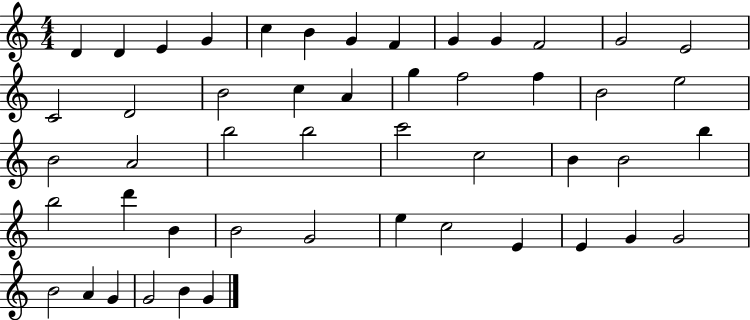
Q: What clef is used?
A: treble